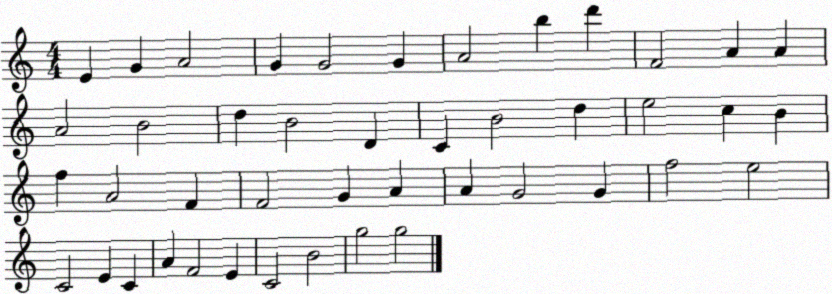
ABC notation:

X:1
T:
M:4/4
L:1/8
K:C
E2 G2 A4 | G2 G4 G2 | A4 b2 d'2 | F4 A2 A2 |
A4 B4 | d2 B4 D2 | C2 B4 d2 | e4 c2 B2 |
f2 A4 F2 | F4 G2 A2 | A2 G4 G2 | f4 e4 |
C4 E2 C2 | A2 F4 E2 | C4 B4 | g4 g4 |]